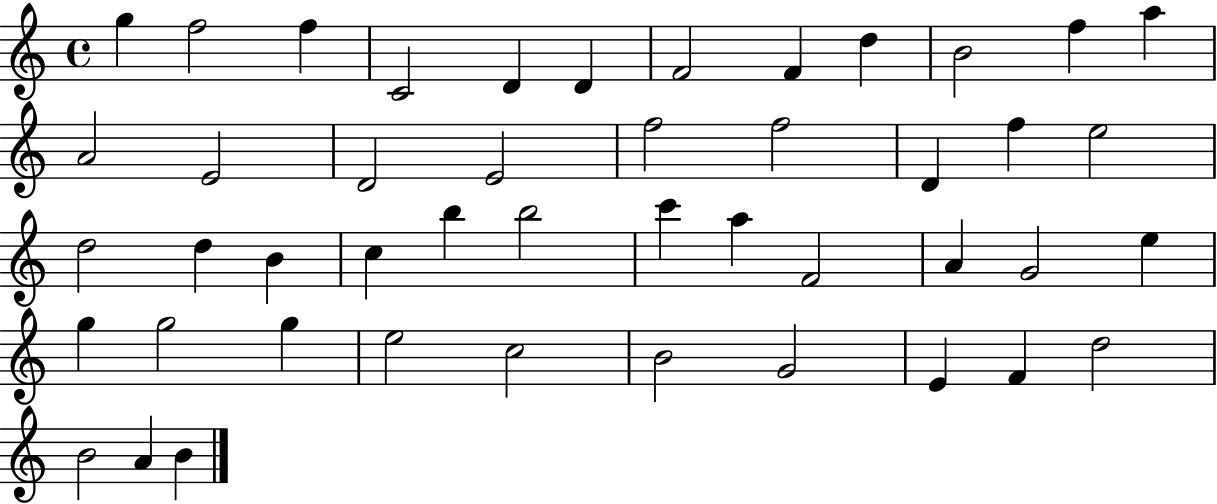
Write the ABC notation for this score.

X:1
T:
M:C
L:1/8
K:C
g2 f4 f2 | C4 D2 D2 | F4 F2 d2 | B4 f2 a2 |
A4 E4 | D4 E4 | f4 f4 | D2 f2 e4 |
d4 d2 B2 | c2 b2 b4 | c'2 a2 F4 | A2 G4 e2 |
g2 g4 g2 | e4 c4 | B4 G4 | E2 F2 d4 |
B4 A2 B2 |]